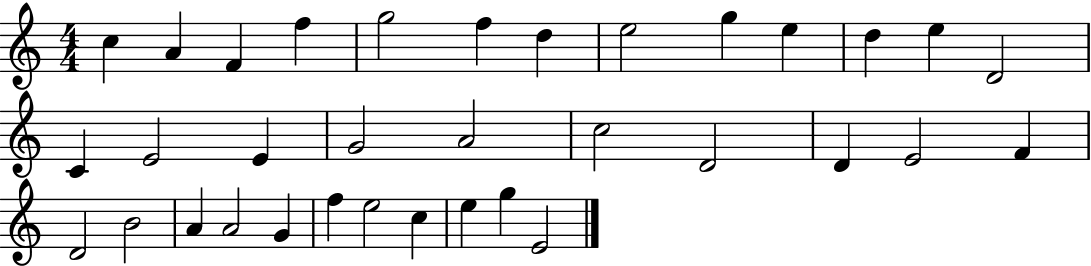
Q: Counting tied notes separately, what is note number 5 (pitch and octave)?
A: G5